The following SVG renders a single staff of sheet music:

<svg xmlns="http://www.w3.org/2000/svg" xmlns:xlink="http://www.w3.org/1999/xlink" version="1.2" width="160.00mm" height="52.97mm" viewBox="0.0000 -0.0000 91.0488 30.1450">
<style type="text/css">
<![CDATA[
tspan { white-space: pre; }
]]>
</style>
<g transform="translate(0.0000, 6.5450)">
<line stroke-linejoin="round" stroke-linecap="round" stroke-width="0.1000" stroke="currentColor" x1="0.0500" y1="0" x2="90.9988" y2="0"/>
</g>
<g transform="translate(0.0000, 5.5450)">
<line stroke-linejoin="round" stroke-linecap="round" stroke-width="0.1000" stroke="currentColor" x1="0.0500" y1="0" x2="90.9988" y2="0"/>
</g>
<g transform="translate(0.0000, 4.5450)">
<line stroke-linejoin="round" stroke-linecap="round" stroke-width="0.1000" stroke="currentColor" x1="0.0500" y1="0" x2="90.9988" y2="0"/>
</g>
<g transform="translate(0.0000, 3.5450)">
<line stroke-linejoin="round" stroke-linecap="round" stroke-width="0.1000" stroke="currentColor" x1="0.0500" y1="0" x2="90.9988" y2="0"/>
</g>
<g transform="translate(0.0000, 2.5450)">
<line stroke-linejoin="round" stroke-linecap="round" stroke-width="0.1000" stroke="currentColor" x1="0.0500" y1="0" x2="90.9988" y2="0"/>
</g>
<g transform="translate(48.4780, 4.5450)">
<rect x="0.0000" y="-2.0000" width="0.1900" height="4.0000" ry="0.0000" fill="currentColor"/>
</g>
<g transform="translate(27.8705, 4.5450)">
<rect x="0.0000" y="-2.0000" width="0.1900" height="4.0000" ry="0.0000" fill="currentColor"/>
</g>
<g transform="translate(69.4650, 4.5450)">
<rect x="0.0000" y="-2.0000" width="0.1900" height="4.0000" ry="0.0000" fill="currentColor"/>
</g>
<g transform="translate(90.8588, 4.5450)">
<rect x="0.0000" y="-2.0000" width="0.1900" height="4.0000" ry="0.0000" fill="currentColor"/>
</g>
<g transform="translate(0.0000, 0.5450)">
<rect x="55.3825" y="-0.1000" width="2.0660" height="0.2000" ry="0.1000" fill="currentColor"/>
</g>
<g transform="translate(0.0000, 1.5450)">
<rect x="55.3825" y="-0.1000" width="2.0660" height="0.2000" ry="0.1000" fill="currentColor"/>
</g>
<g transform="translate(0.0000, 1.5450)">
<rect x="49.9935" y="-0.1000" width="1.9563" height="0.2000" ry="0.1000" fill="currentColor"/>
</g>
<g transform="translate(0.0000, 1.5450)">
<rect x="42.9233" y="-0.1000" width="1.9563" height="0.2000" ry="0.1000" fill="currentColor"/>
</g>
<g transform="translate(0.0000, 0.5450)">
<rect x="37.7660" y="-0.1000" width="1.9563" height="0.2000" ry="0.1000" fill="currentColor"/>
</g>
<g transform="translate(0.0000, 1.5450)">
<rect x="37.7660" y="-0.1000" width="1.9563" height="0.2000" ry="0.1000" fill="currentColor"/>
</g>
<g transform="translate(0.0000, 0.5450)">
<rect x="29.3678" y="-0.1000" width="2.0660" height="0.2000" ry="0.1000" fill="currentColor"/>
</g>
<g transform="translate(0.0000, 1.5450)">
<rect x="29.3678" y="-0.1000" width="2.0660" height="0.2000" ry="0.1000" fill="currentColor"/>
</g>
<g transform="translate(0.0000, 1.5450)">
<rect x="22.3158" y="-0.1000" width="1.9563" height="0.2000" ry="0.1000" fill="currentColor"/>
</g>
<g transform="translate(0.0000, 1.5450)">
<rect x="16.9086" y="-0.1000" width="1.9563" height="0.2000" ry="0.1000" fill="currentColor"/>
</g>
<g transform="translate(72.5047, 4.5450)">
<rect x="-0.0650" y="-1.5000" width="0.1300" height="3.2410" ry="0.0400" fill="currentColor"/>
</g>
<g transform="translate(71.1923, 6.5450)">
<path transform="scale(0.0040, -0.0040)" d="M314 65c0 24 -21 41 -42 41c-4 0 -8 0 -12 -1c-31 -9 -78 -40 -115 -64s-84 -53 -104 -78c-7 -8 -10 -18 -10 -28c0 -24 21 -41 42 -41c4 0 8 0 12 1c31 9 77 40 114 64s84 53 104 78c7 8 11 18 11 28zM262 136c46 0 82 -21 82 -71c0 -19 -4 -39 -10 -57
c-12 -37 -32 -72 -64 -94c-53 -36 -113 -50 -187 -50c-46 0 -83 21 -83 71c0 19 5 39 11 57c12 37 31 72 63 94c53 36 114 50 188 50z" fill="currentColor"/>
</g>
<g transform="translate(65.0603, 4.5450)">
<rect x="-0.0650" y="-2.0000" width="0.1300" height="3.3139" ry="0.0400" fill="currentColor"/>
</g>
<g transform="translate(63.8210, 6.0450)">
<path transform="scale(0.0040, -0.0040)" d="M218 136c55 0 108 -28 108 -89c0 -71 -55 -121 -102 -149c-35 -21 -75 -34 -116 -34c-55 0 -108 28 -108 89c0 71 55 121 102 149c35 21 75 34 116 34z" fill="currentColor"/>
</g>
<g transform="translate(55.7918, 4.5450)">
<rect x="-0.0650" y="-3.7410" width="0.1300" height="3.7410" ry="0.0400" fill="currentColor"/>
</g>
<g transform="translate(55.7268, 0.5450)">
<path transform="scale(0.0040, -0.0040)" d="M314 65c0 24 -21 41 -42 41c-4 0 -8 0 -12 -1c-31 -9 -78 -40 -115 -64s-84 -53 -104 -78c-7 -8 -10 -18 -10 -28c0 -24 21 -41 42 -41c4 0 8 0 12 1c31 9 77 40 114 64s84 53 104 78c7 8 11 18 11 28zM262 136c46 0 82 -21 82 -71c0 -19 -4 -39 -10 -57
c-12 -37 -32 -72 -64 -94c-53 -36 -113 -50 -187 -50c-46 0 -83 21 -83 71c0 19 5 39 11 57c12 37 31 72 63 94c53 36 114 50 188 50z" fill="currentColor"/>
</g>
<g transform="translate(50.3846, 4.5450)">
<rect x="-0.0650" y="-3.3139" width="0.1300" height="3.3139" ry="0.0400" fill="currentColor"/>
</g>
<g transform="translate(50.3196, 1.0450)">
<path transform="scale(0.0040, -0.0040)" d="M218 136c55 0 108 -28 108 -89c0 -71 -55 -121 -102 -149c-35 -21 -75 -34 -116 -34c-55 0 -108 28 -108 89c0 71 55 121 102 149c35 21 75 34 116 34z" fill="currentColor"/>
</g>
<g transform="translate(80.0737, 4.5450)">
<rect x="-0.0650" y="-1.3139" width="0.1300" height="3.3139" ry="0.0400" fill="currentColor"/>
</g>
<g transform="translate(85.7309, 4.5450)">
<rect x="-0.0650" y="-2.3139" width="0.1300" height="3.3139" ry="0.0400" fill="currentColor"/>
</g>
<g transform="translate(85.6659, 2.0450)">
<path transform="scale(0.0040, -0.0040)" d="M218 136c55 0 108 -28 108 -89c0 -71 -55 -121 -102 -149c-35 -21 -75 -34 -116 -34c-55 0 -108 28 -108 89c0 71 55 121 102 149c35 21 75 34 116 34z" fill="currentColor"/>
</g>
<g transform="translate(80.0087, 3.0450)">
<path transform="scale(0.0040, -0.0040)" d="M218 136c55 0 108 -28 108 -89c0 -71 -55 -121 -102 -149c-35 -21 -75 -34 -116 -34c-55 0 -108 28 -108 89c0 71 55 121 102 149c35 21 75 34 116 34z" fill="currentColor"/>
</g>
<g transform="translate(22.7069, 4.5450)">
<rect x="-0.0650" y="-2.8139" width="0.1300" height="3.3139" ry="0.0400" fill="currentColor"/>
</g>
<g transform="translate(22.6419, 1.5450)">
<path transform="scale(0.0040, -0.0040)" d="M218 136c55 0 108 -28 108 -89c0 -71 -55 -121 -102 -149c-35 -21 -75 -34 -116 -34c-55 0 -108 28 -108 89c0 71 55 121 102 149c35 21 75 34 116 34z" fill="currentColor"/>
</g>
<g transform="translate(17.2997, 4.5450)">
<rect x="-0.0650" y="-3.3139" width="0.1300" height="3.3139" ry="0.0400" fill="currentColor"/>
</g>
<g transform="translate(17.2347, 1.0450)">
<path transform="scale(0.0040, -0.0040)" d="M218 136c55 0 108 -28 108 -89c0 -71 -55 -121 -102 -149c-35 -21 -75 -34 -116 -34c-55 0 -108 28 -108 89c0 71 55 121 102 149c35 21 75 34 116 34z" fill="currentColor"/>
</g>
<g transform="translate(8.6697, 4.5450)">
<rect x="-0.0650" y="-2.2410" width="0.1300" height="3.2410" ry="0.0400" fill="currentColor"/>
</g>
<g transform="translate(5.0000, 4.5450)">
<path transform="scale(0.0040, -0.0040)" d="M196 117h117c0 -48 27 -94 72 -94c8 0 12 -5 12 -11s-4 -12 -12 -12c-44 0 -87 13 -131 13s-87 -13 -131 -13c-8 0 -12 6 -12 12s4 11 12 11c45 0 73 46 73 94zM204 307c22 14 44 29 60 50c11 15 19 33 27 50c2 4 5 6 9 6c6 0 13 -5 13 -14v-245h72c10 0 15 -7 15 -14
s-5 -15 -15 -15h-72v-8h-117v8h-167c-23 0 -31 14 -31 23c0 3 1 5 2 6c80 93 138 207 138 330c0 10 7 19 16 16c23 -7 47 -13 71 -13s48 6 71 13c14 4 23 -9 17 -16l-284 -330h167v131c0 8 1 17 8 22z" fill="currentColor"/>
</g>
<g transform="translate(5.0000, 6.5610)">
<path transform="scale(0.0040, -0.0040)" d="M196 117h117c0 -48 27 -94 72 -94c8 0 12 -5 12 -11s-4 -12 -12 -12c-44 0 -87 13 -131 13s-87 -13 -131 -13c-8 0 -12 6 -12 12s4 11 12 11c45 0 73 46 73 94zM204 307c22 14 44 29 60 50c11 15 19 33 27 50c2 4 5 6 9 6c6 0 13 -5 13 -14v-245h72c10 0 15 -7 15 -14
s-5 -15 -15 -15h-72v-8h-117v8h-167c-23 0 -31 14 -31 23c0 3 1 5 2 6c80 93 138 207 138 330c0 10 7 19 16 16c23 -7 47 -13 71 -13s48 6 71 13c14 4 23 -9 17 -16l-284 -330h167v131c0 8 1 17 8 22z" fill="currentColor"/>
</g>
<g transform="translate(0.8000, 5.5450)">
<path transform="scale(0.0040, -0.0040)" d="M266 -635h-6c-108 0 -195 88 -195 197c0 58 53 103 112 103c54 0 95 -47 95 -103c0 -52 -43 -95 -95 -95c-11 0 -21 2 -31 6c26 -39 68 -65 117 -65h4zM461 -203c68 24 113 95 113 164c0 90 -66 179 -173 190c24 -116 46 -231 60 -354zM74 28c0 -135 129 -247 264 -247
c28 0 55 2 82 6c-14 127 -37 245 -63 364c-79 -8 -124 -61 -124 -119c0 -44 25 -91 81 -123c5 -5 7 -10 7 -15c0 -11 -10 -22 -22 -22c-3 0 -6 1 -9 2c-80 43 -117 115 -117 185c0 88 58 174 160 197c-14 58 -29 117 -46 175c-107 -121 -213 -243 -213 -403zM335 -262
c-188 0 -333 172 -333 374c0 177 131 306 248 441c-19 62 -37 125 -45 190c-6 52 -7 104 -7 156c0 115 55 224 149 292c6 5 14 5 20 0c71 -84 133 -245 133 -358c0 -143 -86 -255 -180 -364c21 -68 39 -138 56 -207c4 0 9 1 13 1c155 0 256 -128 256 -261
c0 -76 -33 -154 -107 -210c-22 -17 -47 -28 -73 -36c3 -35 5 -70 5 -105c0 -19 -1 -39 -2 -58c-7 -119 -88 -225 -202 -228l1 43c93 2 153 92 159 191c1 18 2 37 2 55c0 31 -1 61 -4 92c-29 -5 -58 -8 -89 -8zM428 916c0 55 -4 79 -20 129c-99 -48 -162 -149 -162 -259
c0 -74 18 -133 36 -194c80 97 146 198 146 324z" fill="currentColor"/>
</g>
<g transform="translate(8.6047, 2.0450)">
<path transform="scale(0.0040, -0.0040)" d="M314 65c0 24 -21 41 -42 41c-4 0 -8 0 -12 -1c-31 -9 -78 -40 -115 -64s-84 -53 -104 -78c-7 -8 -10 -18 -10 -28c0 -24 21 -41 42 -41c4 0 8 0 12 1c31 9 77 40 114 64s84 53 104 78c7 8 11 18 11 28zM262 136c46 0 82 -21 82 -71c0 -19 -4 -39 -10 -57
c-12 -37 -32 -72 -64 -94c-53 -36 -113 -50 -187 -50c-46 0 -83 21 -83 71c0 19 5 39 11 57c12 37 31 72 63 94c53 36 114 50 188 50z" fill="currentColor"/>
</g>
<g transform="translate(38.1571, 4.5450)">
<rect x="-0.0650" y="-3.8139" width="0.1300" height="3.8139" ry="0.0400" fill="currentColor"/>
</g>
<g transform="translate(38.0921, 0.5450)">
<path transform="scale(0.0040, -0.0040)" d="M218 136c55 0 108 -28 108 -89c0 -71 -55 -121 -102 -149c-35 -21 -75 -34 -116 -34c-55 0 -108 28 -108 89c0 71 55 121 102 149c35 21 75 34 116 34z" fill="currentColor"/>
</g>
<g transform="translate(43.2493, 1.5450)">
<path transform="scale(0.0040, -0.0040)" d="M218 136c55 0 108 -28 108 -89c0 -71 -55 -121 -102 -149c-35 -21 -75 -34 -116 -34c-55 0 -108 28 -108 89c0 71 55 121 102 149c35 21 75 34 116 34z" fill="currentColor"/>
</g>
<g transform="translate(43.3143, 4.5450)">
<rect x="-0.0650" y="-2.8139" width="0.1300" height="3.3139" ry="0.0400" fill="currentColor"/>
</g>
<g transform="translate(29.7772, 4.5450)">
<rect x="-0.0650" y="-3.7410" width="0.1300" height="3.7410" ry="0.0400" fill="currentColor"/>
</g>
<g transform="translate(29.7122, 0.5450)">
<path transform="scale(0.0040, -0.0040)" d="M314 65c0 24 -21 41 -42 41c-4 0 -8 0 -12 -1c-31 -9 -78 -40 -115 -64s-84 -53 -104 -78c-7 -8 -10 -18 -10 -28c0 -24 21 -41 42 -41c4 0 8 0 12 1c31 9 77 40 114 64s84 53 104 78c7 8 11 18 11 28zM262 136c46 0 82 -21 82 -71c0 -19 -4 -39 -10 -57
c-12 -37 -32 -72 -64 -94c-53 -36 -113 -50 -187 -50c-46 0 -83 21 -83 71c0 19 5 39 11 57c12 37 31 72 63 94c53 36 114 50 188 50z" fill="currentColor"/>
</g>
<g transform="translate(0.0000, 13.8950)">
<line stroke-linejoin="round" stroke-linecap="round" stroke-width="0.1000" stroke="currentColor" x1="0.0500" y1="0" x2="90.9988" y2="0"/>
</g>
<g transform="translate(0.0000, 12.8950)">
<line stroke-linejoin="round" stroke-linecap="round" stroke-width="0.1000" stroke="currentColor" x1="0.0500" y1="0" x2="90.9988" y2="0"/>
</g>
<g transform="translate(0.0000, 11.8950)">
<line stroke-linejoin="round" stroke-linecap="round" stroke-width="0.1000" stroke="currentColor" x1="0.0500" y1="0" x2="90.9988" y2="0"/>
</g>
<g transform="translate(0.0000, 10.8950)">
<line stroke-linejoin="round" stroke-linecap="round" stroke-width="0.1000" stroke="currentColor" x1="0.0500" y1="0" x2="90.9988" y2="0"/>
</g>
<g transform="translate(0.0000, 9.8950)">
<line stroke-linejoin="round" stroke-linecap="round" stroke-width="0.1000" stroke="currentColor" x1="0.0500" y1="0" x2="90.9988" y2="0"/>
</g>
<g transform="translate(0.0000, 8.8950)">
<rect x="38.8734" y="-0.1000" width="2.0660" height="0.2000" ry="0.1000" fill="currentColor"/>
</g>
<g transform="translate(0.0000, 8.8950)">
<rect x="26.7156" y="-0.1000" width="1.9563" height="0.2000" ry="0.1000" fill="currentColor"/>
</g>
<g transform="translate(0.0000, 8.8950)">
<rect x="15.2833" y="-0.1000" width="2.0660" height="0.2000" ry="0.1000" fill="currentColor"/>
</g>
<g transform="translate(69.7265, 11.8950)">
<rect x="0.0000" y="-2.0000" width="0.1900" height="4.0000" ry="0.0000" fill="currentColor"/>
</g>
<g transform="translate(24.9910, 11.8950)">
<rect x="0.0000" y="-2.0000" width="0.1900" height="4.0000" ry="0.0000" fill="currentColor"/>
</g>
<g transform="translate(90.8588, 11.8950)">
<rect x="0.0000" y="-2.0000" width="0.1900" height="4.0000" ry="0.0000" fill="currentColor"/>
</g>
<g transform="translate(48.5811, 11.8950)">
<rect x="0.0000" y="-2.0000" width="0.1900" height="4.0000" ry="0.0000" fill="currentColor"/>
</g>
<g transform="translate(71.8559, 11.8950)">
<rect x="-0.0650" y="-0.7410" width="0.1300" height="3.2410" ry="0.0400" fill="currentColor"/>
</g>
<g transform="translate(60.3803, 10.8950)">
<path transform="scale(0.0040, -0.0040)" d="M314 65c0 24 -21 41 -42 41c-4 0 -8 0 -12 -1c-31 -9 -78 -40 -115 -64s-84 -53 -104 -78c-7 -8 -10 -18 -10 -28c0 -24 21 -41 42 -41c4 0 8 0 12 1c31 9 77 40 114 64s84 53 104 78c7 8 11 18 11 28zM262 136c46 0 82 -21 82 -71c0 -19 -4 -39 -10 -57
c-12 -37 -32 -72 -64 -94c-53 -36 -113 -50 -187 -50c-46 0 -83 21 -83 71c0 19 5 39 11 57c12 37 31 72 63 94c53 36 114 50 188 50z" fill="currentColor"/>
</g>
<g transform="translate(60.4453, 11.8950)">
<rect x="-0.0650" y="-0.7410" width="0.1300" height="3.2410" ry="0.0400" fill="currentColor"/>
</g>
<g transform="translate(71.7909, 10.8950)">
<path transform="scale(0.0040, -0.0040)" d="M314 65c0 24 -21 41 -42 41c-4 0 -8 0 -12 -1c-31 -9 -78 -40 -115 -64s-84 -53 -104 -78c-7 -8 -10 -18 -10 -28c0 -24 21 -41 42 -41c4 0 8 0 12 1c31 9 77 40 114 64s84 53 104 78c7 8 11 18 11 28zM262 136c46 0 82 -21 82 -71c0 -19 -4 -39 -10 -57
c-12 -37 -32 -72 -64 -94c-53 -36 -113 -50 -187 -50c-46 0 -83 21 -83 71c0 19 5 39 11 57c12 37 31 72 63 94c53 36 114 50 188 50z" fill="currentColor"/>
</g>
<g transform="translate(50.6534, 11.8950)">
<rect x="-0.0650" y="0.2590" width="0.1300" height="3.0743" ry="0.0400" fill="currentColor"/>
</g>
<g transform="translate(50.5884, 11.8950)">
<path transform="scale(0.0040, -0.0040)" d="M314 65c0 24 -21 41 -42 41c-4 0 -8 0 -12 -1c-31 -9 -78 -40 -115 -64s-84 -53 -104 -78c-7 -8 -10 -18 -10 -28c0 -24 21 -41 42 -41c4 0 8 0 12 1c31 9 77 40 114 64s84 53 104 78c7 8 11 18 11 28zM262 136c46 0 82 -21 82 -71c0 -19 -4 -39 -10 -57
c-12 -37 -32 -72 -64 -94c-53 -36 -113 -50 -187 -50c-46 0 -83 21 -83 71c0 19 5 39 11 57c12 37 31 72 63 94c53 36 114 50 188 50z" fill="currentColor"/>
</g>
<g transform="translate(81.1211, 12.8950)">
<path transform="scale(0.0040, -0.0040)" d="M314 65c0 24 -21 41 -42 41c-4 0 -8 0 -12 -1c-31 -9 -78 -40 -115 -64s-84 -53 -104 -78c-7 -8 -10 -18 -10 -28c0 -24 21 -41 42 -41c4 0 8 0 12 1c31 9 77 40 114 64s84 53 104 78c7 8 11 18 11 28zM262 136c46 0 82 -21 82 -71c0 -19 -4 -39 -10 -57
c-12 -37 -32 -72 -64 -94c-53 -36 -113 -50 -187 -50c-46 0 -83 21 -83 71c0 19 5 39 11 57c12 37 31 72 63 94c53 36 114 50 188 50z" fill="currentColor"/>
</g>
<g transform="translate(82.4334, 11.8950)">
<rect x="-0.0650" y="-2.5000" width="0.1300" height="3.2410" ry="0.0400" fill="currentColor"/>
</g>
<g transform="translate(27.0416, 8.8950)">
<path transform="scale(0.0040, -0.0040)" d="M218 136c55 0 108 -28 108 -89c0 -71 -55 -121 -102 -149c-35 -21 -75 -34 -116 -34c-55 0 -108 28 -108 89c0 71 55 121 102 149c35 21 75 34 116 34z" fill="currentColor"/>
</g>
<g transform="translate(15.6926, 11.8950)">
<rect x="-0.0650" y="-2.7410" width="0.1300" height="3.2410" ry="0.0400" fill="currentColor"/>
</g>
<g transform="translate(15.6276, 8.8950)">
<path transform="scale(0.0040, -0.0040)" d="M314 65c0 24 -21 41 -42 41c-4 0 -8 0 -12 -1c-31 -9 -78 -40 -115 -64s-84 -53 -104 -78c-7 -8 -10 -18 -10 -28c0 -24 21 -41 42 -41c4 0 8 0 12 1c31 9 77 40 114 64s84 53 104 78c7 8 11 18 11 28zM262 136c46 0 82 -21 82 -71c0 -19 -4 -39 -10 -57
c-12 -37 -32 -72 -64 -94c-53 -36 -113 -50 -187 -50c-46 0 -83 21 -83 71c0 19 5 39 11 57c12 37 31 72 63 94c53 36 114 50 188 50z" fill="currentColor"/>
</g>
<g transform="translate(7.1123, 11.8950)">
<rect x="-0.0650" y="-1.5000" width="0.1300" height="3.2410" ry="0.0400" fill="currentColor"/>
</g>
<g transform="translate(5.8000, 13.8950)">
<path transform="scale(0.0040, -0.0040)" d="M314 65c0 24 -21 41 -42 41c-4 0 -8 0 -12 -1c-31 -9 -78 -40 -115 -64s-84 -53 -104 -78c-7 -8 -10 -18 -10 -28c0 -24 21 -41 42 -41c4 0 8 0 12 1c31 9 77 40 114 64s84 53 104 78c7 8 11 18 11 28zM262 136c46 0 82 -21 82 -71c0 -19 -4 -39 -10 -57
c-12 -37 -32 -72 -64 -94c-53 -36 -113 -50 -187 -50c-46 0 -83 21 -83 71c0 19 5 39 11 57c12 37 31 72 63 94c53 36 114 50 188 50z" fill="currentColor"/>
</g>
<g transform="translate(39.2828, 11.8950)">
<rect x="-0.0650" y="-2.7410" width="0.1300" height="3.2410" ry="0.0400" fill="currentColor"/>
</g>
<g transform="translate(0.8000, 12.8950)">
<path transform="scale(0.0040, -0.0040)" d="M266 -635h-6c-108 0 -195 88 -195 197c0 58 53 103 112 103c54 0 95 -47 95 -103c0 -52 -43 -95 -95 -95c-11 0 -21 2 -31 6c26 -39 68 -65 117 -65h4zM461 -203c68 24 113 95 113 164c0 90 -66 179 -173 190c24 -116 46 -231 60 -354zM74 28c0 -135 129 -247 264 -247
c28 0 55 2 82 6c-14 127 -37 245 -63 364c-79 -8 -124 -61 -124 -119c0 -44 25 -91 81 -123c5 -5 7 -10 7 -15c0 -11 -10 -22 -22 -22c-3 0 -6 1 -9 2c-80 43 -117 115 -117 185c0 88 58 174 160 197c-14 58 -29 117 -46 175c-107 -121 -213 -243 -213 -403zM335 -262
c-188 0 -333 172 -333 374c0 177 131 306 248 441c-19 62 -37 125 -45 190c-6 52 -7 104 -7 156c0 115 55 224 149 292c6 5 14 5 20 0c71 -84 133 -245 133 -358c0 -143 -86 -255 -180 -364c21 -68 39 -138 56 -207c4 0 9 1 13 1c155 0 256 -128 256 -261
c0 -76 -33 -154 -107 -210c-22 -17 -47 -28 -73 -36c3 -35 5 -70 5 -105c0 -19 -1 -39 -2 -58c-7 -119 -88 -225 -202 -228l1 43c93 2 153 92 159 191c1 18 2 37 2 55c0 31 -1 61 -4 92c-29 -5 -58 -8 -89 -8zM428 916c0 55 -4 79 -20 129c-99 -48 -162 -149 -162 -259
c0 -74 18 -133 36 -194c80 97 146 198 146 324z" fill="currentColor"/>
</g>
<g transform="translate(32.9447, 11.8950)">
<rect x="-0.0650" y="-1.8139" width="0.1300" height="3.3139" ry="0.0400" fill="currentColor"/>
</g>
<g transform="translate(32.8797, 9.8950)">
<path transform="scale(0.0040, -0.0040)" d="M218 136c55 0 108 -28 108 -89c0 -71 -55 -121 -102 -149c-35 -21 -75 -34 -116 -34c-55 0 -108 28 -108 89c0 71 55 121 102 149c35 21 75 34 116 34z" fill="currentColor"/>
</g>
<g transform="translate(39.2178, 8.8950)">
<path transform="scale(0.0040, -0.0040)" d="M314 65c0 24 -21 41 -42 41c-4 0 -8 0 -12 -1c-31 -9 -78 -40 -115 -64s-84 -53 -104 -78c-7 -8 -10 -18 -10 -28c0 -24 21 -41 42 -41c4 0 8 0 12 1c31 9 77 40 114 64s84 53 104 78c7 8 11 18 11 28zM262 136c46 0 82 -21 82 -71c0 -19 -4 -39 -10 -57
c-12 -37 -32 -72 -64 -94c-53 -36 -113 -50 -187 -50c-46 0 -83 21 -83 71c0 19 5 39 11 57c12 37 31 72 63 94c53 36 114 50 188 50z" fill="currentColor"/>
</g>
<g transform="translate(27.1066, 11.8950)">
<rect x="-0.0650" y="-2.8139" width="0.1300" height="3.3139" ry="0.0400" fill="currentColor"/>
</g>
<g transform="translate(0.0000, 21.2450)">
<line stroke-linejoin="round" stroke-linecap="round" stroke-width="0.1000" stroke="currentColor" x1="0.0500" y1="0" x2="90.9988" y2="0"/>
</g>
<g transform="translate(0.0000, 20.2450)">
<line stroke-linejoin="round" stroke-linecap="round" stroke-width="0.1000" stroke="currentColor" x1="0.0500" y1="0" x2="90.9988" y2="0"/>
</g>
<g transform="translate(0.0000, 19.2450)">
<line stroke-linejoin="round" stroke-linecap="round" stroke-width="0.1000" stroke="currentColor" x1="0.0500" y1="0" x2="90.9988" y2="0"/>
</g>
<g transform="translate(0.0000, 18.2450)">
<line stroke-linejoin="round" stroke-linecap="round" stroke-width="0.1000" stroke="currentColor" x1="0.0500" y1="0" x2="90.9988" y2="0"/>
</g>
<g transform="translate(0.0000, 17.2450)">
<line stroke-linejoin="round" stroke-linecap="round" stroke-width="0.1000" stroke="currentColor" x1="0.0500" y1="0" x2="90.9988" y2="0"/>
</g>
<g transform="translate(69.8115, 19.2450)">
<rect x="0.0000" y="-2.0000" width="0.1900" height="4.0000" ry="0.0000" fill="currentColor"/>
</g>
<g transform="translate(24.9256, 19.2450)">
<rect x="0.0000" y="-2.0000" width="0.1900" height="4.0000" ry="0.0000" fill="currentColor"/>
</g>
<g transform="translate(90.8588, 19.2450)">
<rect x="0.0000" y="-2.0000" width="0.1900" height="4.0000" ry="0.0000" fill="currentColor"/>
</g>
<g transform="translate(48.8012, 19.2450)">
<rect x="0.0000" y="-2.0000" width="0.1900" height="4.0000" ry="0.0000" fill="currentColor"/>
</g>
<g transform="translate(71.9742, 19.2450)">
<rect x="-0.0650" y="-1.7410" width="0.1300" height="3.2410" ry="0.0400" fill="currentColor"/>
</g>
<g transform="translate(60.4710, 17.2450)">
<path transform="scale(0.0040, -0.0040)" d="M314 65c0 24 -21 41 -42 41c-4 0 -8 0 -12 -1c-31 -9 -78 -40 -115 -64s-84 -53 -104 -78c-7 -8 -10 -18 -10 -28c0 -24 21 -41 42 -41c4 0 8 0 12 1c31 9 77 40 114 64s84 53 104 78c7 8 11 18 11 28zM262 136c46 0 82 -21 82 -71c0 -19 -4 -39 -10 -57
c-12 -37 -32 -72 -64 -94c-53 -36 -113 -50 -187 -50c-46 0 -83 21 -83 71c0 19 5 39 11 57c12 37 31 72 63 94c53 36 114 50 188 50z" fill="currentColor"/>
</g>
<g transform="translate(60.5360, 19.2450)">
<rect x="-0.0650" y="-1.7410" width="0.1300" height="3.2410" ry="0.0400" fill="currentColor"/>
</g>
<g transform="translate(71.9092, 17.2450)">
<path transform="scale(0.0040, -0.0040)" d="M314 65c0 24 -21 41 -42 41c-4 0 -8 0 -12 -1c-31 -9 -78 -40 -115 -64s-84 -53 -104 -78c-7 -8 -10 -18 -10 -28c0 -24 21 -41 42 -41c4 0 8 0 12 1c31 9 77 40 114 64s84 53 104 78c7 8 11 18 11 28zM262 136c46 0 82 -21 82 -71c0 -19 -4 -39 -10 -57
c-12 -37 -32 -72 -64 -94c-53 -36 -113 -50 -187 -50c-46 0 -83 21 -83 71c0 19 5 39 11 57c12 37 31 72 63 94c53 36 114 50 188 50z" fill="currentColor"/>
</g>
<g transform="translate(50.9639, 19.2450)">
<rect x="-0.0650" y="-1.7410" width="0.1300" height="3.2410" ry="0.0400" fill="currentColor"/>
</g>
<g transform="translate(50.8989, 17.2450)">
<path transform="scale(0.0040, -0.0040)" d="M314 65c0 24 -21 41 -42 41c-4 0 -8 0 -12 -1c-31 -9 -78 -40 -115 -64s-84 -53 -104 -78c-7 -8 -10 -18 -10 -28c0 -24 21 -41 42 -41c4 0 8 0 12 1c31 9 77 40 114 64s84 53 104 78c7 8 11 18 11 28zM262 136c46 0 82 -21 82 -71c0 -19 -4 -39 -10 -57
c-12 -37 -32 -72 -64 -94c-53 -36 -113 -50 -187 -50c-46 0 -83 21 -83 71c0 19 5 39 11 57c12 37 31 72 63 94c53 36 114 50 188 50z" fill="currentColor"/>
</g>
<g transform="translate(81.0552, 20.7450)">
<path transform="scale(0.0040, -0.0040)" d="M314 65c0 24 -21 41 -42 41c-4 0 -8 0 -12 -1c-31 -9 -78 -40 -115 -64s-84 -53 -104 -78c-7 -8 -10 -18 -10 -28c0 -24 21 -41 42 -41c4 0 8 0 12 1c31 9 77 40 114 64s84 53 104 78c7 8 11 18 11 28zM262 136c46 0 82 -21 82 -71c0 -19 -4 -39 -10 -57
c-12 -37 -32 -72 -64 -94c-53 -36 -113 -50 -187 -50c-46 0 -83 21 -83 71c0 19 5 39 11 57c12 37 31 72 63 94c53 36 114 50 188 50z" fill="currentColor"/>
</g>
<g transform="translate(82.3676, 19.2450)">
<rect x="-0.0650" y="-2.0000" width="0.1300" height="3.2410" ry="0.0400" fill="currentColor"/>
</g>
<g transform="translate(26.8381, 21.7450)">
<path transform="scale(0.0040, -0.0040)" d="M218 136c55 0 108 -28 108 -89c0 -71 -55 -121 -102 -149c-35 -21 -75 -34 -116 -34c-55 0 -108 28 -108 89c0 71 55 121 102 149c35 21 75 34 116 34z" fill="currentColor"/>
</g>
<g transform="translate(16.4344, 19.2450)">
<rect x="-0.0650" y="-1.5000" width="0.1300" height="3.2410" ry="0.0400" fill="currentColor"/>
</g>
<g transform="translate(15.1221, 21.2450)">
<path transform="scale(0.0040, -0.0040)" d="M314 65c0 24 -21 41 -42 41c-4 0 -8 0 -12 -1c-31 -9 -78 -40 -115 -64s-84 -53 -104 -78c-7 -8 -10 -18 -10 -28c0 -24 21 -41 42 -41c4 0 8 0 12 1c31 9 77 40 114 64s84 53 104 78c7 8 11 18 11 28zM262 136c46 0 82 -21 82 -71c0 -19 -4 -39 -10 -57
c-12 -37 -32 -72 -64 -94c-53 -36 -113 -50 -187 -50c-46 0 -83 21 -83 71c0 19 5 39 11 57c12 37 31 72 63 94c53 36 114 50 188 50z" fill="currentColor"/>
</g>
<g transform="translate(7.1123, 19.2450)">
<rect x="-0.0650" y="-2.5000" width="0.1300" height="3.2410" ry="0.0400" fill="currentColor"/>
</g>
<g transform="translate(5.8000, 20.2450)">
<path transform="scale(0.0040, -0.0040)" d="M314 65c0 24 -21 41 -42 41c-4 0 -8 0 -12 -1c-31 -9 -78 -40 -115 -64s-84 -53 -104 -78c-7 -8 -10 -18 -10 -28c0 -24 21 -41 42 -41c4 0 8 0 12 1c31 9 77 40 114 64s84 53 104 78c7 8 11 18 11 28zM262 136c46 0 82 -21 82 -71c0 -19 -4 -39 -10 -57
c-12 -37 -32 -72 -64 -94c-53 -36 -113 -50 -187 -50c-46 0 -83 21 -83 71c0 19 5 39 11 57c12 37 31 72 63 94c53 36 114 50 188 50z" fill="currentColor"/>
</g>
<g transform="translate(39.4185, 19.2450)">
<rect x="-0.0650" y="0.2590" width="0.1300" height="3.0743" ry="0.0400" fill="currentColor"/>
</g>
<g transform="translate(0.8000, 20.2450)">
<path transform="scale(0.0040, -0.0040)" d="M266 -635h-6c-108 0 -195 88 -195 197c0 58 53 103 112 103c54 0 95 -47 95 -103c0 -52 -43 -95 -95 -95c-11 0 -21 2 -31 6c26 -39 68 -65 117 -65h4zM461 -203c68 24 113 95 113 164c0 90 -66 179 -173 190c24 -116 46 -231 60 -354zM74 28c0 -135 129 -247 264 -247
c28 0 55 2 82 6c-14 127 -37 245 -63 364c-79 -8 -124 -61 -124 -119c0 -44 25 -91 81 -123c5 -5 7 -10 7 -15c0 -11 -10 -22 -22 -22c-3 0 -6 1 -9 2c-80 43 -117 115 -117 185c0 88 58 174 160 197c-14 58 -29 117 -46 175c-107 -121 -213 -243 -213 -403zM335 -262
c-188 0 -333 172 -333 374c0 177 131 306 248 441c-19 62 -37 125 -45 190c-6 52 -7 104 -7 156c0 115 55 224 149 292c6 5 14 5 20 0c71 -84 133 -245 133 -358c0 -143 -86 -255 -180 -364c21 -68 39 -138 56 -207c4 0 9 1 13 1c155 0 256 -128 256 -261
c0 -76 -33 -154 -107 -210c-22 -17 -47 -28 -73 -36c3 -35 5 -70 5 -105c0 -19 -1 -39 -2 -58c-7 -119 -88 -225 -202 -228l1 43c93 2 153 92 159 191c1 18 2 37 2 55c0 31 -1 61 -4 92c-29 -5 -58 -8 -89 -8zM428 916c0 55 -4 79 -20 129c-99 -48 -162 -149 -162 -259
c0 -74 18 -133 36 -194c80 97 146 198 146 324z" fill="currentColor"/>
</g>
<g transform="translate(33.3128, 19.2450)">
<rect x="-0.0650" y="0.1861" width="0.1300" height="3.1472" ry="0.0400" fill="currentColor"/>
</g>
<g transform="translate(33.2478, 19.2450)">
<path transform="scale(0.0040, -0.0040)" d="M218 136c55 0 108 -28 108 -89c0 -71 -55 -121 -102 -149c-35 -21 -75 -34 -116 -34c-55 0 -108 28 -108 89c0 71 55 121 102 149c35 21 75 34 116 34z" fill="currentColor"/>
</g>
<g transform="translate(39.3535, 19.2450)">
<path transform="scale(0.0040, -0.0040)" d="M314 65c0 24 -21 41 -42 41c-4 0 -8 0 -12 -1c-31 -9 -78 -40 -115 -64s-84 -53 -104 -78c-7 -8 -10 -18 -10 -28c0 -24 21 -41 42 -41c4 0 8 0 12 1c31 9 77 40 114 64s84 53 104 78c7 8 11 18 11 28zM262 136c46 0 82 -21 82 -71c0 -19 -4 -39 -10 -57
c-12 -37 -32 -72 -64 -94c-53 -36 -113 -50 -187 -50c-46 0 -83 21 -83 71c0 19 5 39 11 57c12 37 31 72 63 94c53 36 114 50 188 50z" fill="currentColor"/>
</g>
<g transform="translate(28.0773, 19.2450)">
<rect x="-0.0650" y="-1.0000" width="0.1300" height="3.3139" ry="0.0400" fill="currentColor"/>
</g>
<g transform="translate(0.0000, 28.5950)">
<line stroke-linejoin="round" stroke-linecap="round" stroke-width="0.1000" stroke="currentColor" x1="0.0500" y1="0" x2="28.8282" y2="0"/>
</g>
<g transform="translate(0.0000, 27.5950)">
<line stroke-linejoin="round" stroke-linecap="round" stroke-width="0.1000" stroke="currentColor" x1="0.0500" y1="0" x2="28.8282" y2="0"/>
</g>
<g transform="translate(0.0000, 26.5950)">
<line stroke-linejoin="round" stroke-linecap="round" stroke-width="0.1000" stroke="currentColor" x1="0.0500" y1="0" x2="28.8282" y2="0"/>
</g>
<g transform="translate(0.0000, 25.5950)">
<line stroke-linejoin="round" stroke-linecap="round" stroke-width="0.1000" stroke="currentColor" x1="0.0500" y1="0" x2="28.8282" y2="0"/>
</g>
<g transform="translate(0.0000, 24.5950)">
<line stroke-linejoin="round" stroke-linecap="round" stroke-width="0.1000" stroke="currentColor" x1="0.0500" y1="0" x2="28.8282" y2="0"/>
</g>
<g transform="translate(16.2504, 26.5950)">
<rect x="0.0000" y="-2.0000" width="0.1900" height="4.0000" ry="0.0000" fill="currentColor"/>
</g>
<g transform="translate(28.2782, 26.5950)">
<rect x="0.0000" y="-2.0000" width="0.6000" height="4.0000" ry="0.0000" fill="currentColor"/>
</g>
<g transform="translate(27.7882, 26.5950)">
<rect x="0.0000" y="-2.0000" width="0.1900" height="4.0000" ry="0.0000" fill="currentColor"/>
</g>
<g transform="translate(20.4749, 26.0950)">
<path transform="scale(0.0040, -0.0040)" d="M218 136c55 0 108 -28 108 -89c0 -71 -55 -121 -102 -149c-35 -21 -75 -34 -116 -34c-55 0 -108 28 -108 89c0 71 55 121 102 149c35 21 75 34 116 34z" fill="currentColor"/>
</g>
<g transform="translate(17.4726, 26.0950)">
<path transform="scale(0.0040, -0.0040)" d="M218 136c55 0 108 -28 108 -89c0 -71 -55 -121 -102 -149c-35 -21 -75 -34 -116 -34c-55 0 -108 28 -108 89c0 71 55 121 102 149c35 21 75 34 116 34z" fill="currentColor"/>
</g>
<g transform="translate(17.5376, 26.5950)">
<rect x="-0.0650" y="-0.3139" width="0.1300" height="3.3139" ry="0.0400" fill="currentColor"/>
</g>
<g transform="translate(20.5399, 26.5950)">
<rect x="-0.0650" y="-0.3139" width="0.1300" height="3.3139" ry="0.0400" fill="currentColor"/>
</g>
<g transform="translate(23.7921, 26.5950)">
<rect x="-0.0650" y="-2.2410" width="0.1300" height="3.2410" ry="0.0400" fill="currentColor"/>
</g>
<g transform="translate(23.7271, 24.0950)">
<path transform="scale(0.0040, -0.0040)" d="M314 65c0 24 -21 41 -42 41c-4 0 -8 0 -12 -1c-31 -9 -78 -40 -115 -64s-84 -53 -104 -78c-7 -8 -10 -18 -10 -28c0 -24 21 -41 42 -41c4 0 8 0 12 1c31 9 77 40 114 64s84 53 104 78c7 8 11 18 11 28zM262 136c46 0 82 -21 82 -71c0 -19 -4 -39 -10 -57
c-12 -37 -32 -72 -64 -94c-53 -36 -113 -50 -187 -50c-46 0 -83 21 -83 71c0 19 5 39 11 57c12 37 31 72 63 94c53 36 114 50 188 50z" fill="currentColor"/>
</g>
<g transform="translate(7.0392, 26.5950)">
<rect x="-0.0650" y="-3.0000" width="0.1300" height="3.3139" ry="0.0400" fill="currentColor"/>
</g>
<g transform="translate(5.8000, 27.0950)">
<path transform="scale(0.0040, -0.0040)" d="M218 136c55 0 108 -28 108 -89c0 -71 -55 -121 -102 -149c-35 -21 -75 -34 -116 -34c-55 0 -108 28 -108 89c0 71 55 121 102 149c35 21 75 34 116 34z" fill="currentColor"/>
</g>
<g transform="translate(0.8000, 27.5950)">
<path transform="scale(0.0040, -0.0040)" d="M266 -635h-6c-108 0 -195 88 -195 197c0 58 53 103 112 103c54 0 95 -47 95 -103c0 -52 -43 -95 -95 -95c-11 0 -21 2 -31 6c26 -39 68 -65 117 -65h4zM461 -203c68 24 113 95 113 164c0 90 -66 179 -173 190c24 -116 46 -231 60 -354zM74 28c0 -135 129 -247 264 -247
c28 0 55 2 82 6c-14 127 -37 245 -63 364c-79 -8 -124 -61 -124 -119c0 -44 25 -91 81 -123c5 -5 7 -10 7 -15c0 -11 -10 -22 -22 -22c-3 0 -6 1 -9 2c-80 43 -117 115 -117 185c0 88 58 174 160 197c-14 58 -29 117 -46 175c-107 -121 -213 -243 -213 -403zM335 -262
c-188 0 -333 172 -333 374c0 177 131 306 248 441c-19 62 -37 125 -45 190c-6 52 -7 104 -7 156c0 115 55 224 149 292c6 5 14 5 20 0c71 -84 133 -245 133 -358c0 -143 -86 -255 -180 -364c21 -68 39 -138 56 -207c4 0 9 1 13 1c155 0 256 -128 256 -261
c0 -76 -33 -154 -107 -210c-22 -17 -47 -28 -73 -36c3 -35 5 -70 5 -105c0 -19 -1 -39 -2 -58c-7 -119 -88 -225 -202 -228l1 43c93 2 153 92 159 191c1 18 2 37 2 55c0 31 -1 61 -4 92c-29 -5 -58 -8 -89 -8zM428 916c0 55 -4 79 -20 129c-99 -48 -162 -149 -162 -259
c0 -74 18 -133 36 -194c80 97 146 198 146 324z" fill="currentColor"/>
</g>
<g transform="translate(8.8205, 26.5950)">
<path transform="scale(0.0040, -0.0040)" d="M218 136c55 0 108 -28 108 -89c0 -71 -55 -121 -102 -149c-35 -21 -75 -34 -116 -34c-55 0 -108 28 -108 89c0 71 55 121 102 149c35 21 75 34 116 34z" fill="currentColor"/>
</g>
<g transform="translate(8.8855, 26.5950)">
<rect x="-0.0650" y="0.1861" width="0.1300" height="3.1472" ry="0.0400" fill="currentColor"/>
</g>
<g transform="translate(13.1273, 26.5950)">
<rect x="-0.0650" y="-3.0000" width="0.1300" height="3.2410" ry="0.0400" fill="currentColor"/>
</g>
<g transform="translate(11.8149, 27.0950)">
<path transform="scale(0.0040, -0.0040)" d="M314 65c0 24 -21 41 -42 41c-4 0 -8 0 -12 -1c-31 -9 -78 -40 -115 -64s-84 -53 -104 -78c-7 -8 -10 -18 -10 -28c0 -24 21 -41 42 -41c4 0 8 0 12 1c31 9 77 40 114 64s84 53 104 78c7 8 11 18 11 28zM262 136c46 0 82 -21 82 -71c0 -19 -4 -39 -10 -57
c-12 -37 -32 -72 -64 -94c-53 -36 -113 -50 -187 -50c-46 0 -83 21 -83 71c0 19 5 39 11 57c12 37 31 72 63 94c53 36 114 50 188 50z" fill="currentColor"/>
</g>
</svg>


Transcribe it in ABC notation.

X:1
T:
M:4/4
L:1/8
K:C
g4 b2 a2 | c'4 c'2 a2 | b2 c'4 F2 | E4 e2 g2 |
E4 a4 | a2 f2 a4 | B4 d4 | d4 G4 |
G4 E4 | D2 B2 B4 | f4 f4 | f4 F4 |
A2 B2 A4 | c2 c2 g4 |]